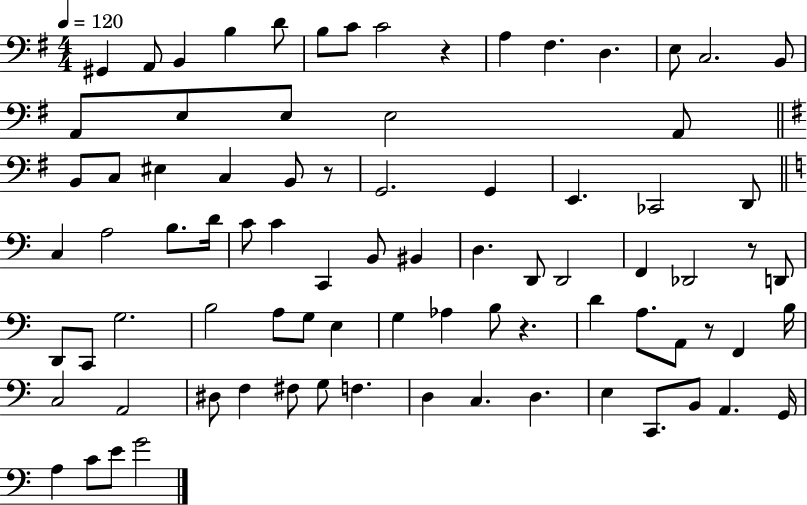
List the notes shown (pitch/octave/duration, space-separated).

G#2/q A2/e B2/q B3/q D4/e B3/e C4/e C4/h R/q A3/q F#3/q. D3/q. E3/e C3/h. B2/e A2/e E3/e E3/e E3/h A2/e B2/e C3/e E#3/q C3/q B2/e R/e G2/h. G2/q E2/q. Cb2/h D2/e C3/q A3/h B3/e. D4/s C4/e C4/q C2/q B2/e B#2/q D3/q. D2/e D2/h F2/q Db2/h R/e D2/e D2/e C2/e G3/h. B3/h A3/e G3/e E3/q G3/q Ab3/q B3/e R/q. D4/q A3/e. A2/e R/e F2/q B3/s C3/h A2/h D#3/e F3/q F#3/e G3/e F3/q. D3/q C3/q. D3/q. E3/q C2/e. B2/e A2/q. G2/s A3/q C4/e E4/e G4/h